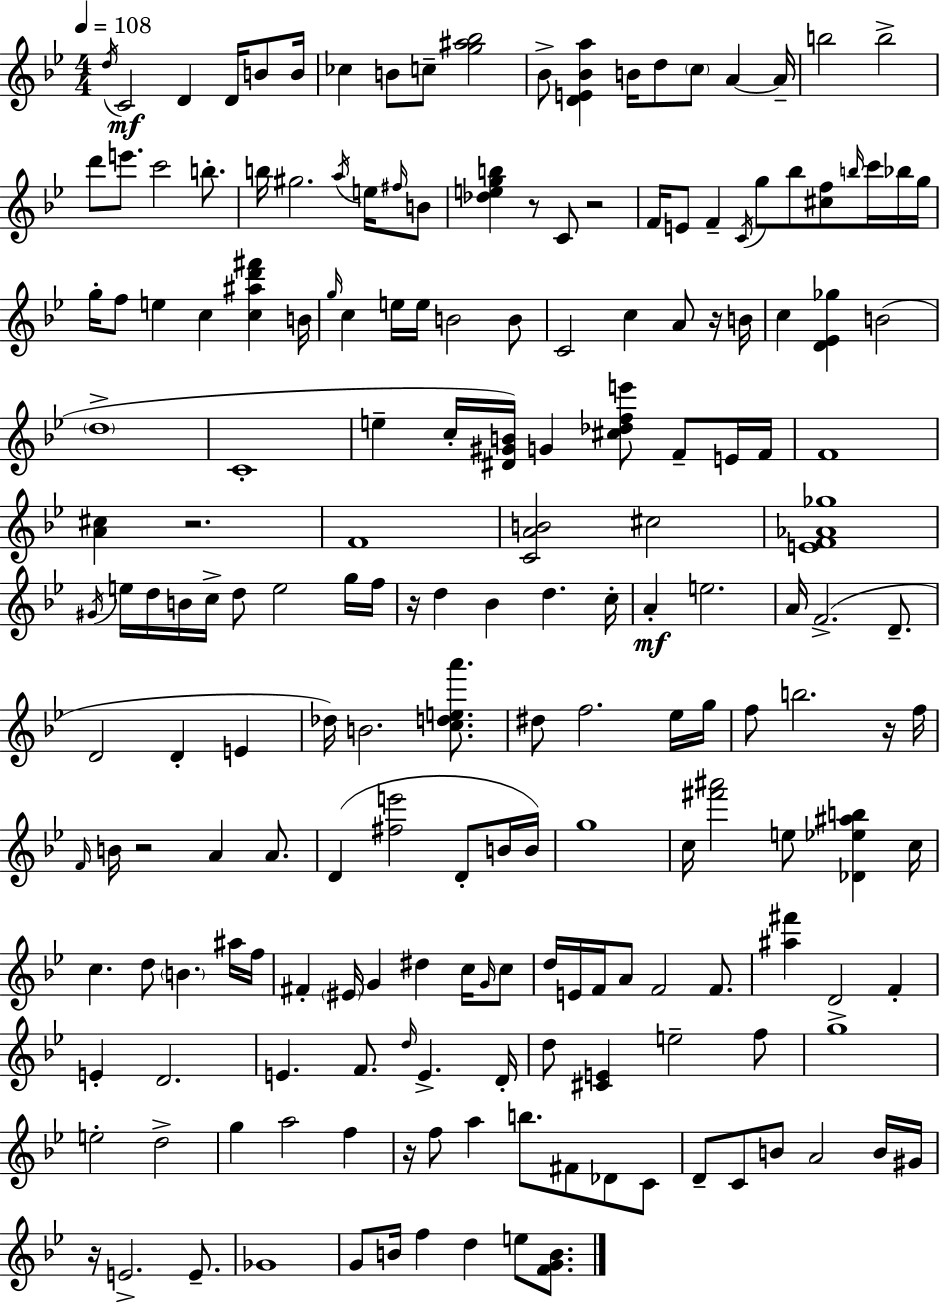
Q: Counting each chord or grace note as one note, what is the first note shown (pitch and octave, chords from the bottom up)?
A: D5